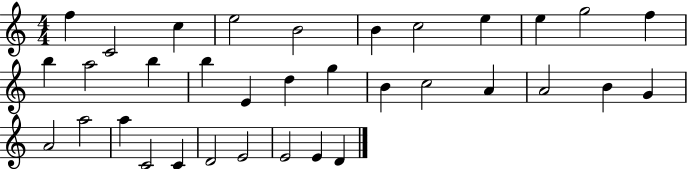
F5/q C4/h C5/q E5/h B4/h B4/q C5/h E5/q E5/q G5/h F5/q B5/q A5/h B5/q B5/q E4/q D5/q G5/q B4/q C5/h A4/q A4/h B4/q G4/q A4/h A5/h A5/q C4/h C4/q D4/h E4/h E4/h E4/q D4/q